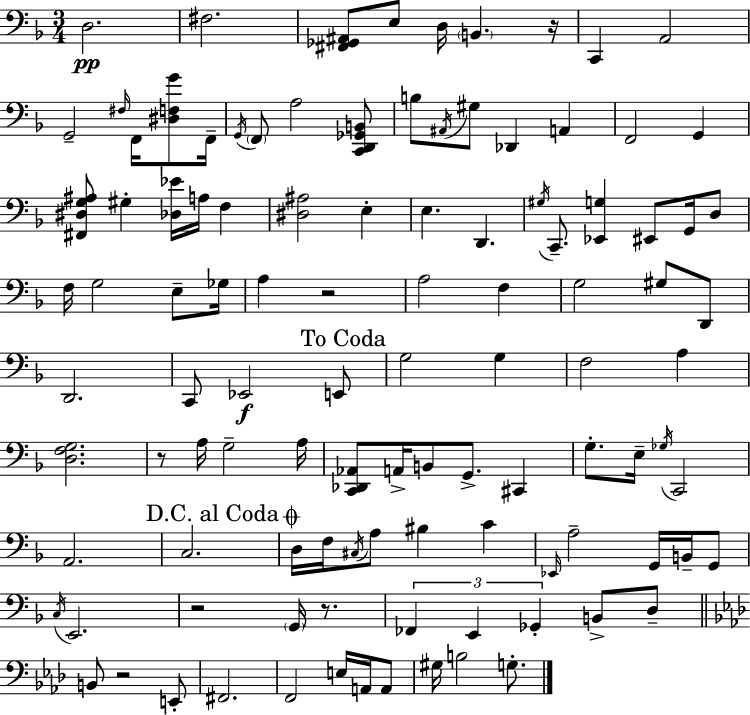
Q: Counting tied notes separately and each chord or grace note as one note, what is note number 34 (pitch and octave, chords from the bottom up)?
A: G#3